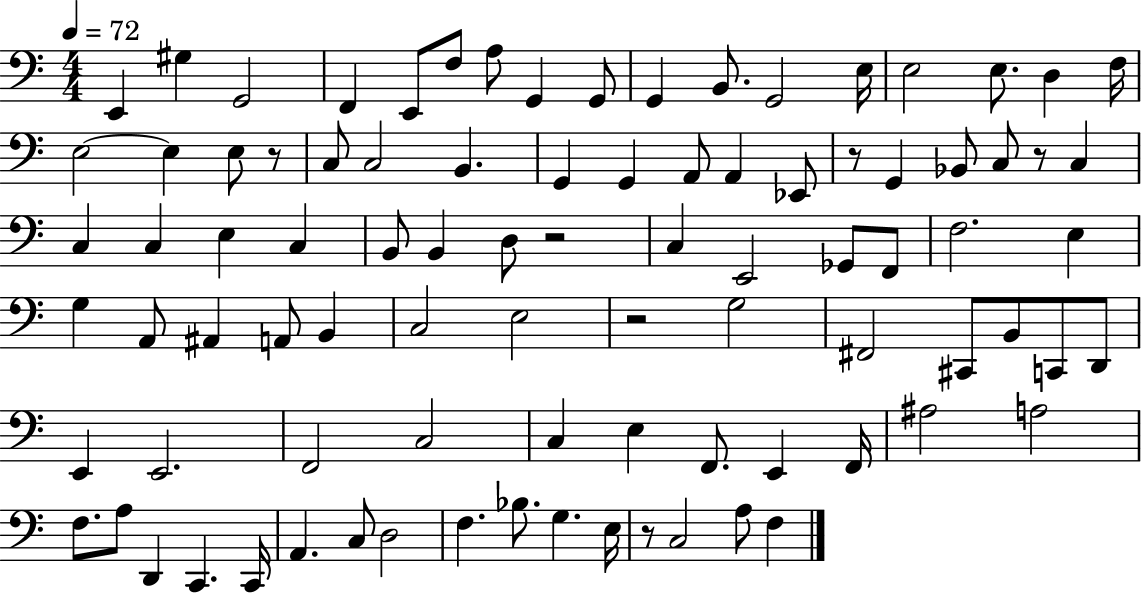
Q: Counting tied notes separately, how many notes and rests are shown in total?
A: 90